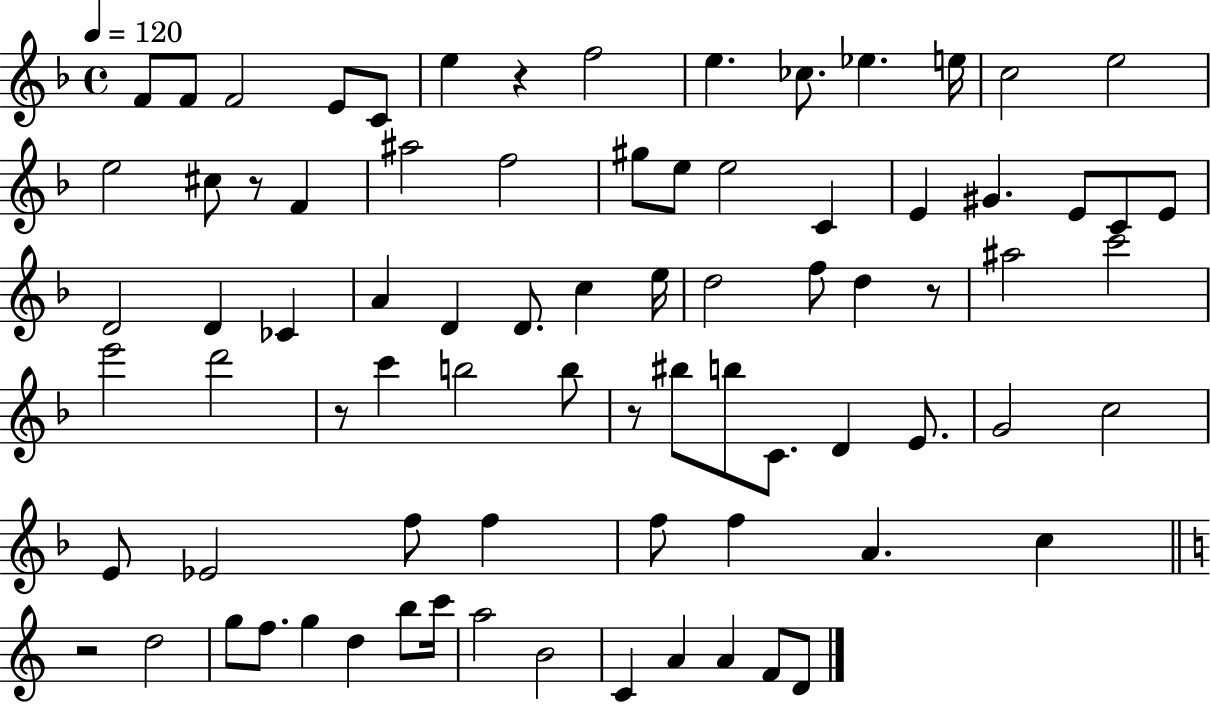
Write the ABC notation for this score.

X:1
T:
M:C
L:1/8
Q:1/4=120
K:F
F F F4 E C | e2 z2 f4 | e3 _c3/2 _e3 =e/2 | c4 e4 |
e4 ^c z F2 | ^a4 f4 | ^g e e4 C2 | E2 ^G3 E C E |
D4 D2 _C2 | A2 D2 D3/2 c2 e/2 | d4 f d2 z | ^a4 c'4 |
e'4 d'4 | z c'2 =b4 =b | z ^b =b C3/2 D2 E3/2 | G4 c4 |
E _E4 f f2 | f f2 A3 c2 ||
K:C
z4 d4 | g f3/2 g2 d2 b c'/2 | a4 B4 | C2 A2 A2 F D |]